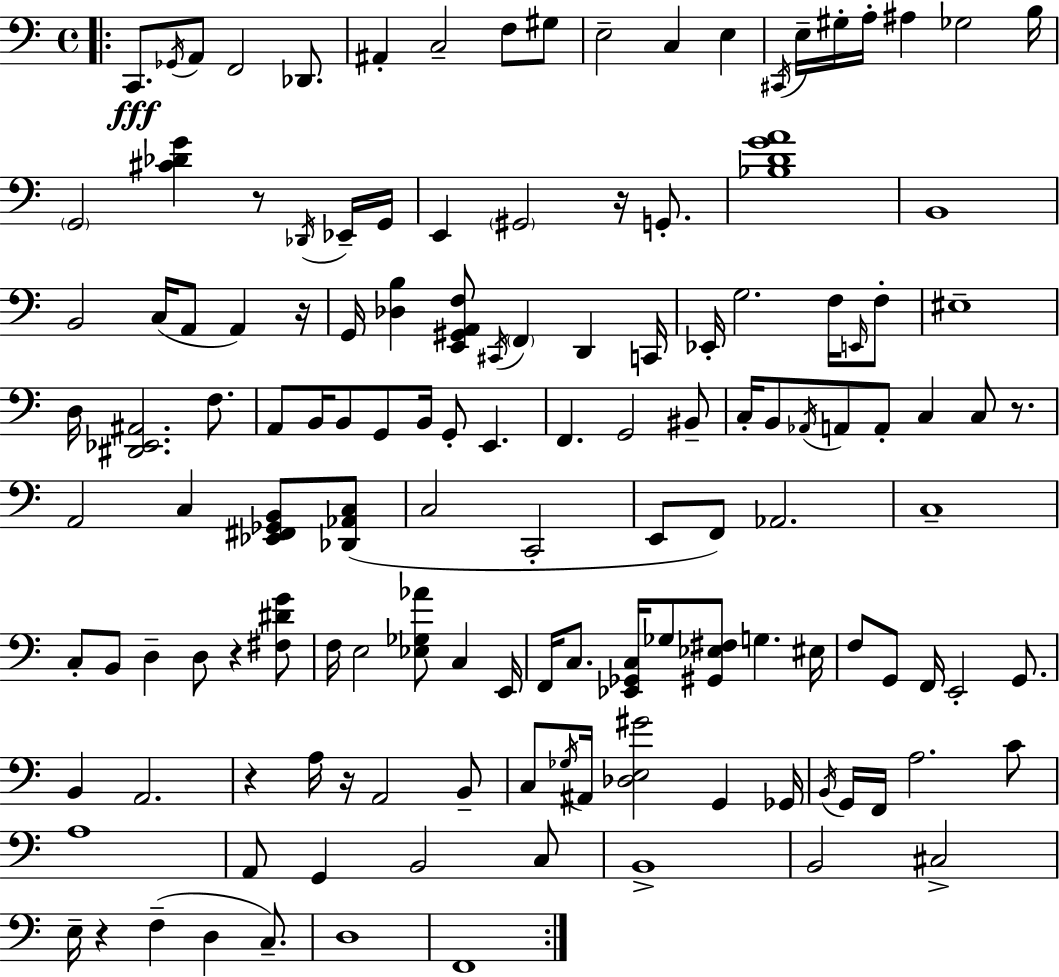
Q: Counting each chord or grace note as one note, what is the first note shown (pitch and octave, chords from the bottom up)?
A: C2